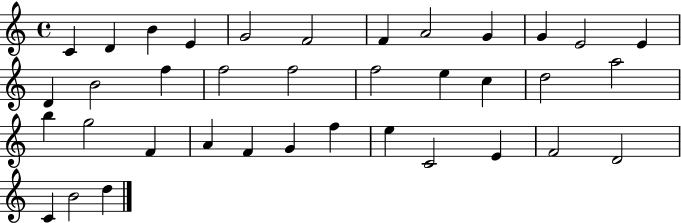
C4/q D4/q B4/q E4/q G4/h F4/h F4/q A4/h G4/q G4/q E4/h E4/q D4/q B4/h F5/q F5/h F5/h F5/h E5/q C5/q D5/h A5/h B5/q G5/h F4/q A4/q F4/q G4/q F5/q E5/q C4/h E4/q F4/h D4/h C4/q B4/h D5/q